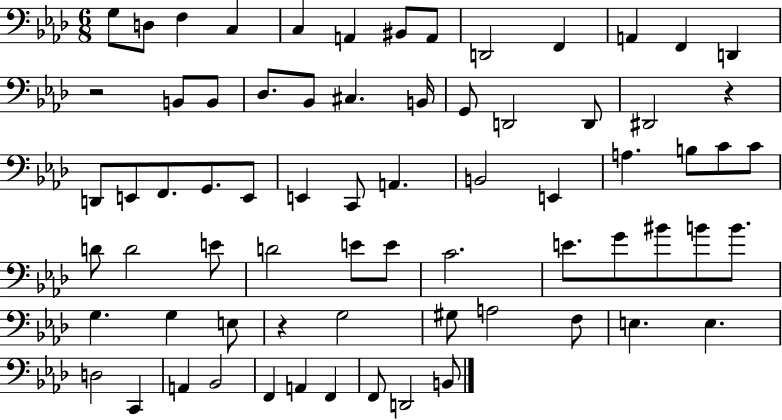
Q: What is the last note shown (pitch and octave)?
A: B2